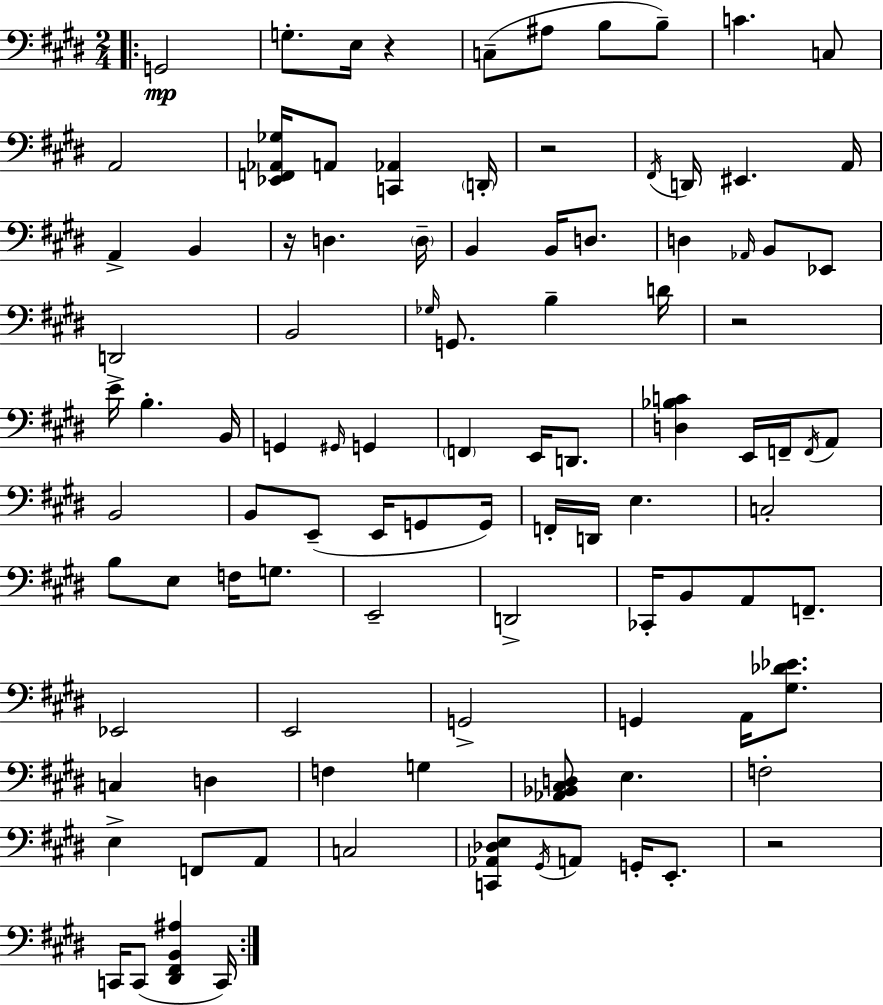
{
  \clef bass
  \numericTimeSignature
  \time 2/4
  \key e \major
  \repeat volta 2 { \bar ".|:" g,2\mp | g8.-. e16 r4 | c8--( ais8 b8 b8--) | c'4. c8 | \break a,2 | <ees, f, aes, ges>16 a,8 <c, aes,>4 \parenthesize d,16-. | r2 | \acciaccatura { fis,16 } d,16 eis,4. a,16 | \break a,4-> b,4 | r16 d4. \parenthesize d16-- | b,4 b,16 d8. | d4 \grace { aes,16 } b,8 ees,8 | \break d,2-> | b,2 | \grace { ges16 } g,8. b4-- d'16 | r2 | \break e'16 b4.-. b,16 | g,4 \grace { gis,16 } g,4 | \parenthesize f,4 e,16 d,8. | <d bes c'>4 e,16 f,16-- \acciaccatura { f,16 } a,8 | \break b,2 | b,8 e,8--( e,16 g,8 g,16) | f,16-. d,16 e4. | c2-. | \break b8 e8 f16 g8. | e,2-- | d,2-> | ces,16-. b,8 a,8 f,8.-- | \break ees,2 | e,2 | g,2-> | g,4 a,16 <gis des' ees'>8. | \break c4 d4 | f4 g4 | <aes, bes, cis d>8 e4. | f2-. | \break e4-> f,8 a,8 | c2 | <c, aes, des e>8 \acciaccatura { gis,16 } a,8 g,16-. e,8.-. | r2 | \break c,16 c,8( <dis, fis, b, ais>4 c,16) | }
}